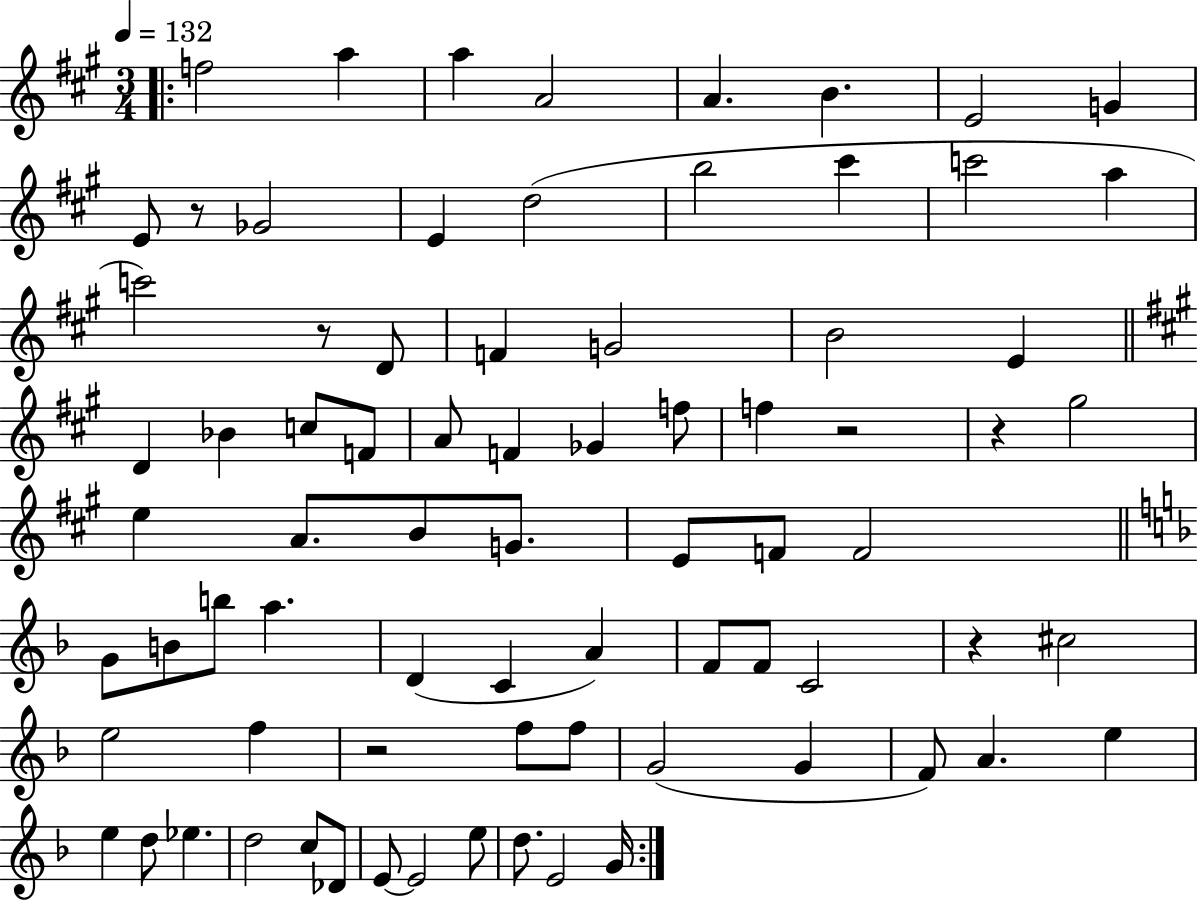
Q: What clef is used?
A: treble